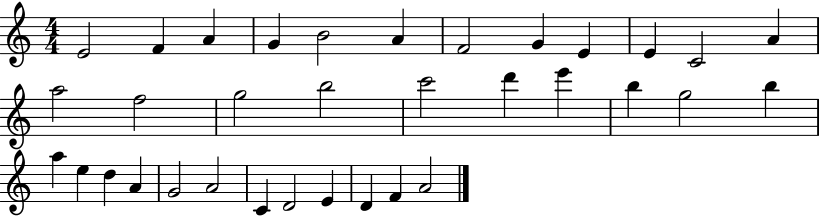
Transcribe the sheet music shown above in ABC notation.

X:1
T:
M:4/4
L:1/8
K:C
E4 F2 A2 | G2 B4 A2 | F4 G2 E2 | E2 C4 A2 |
a4 f4 | g4 b4 | c'4 d'2 e'2 | b2 g4 b2 |
a2 e2 d2 A2 | G4 A4 | C2 D4 E2 | D2 F2 A4 |]